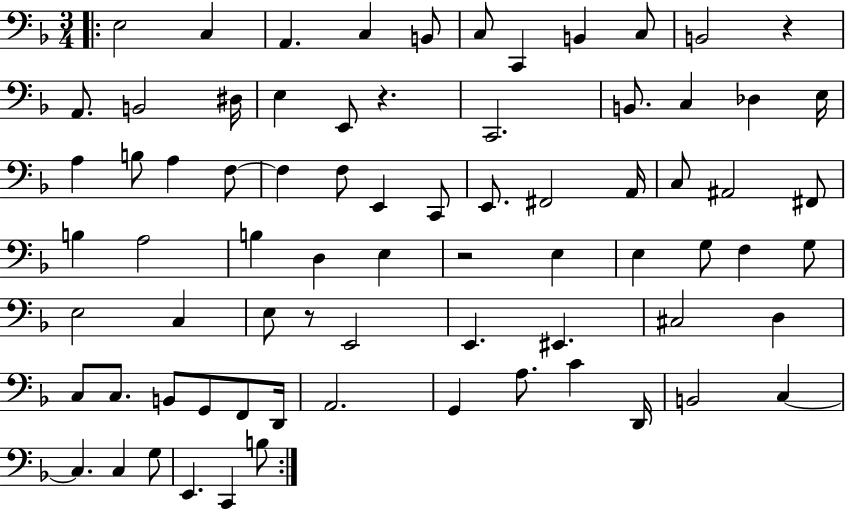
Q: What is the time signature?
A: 3/4